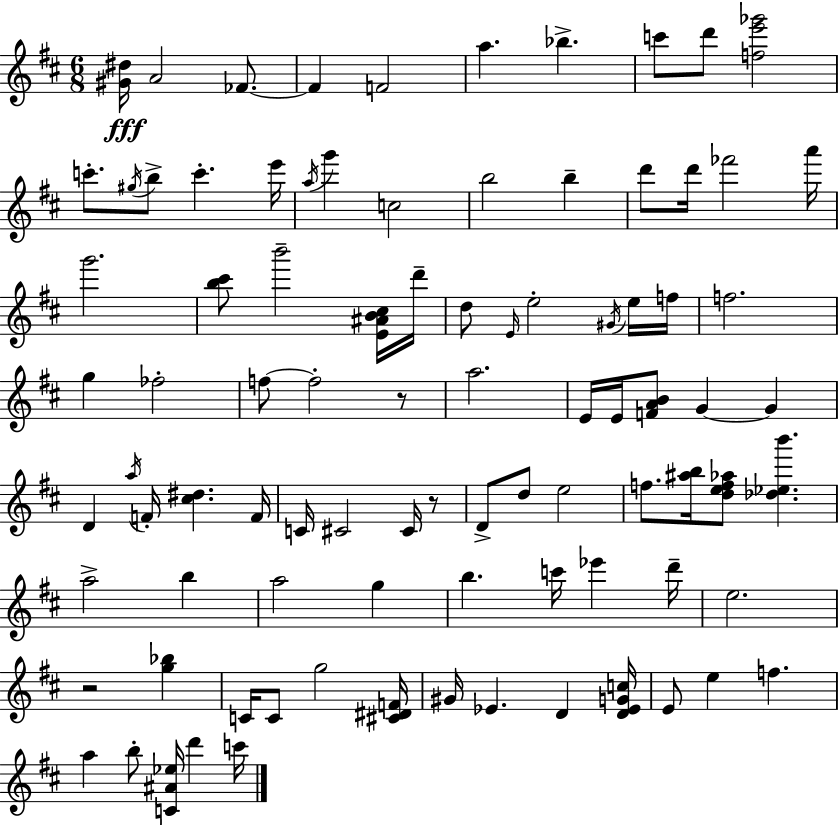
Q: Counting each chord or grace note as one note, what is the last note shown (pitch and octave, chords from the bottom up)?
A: C6